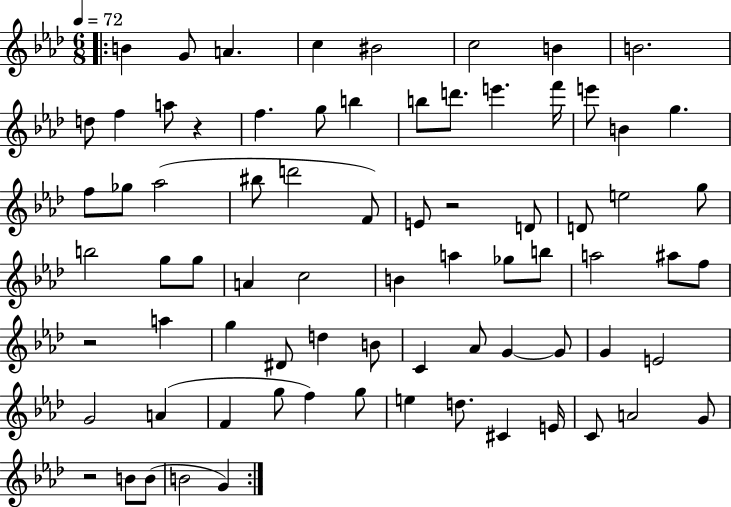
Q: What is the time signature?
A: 6/8